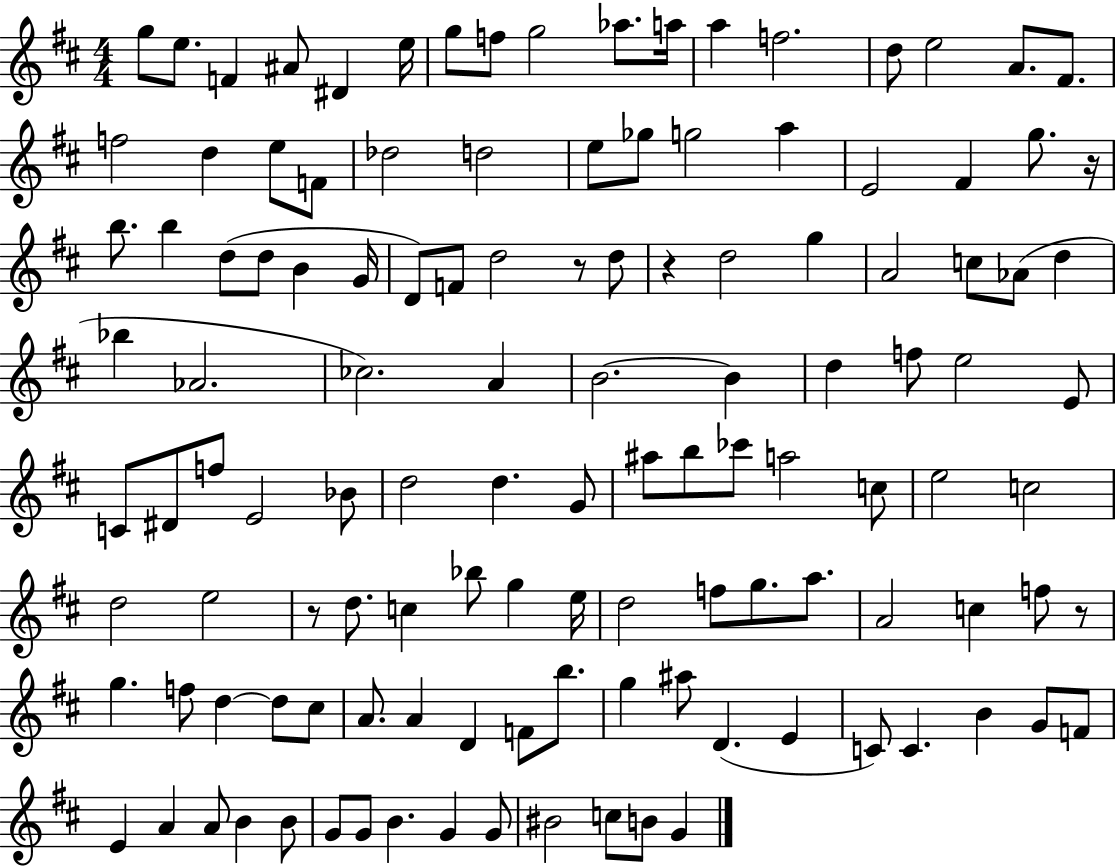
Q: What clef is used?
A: treble